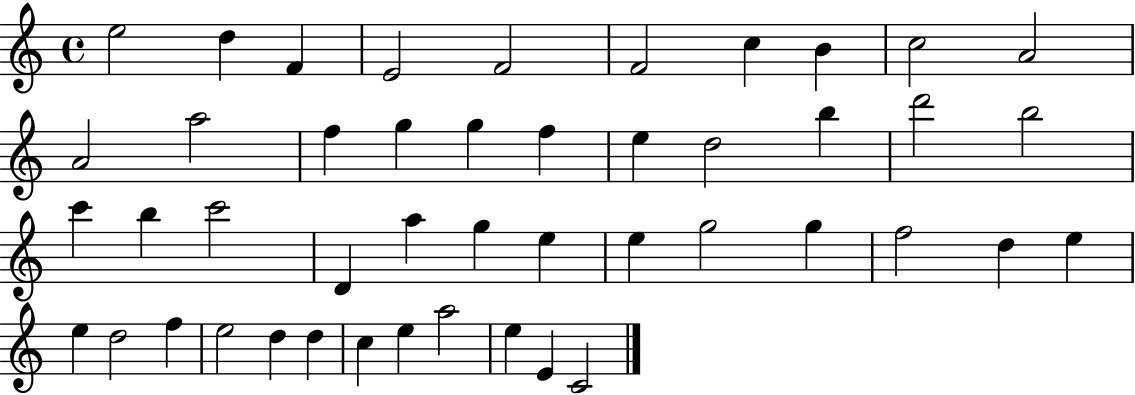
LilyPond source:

{
  \clef treble
  \time 4/4
  \defaultTimeSignature
  \key c \major
  e''2 d''4 f'4 | e'2 f'2 | f'2 c''4 b'4 | c''2 a'2 | \break a'2 a''2 | f''4 g''4 g''4 f''4 | e''4 d''2 b''4 | d'''2 b''2 | \break c'''4 b''4 c'''2 | d'4 a''4 g''4 e''4 | e''4 g''2 g''4 | f''2 d''4 e''4 | \break e''4 d''2 f''4 | e''2 d''4 d''4 | c''4 e''4 a''2 | e''4 e'4 c'2 | \break \bar "|."
}